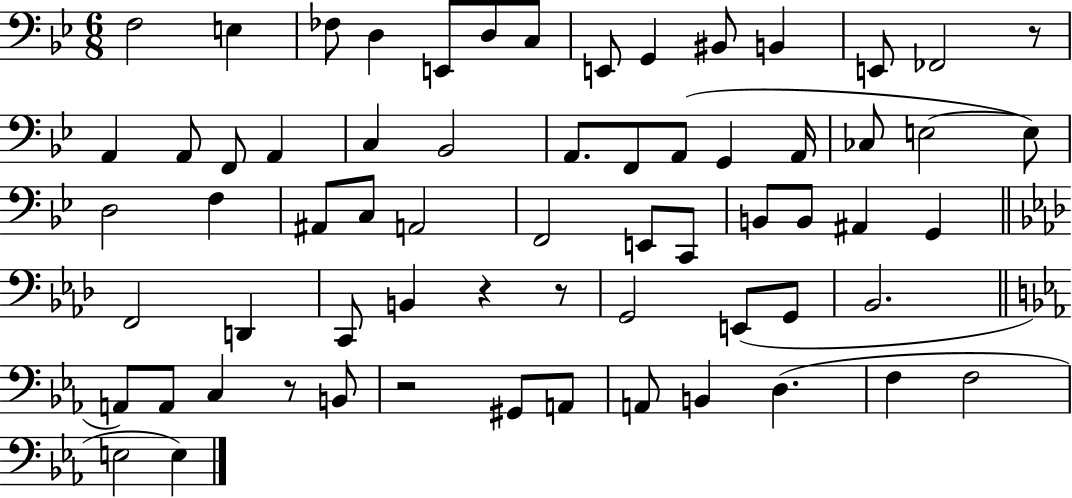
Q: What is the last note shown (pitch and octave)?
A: E3